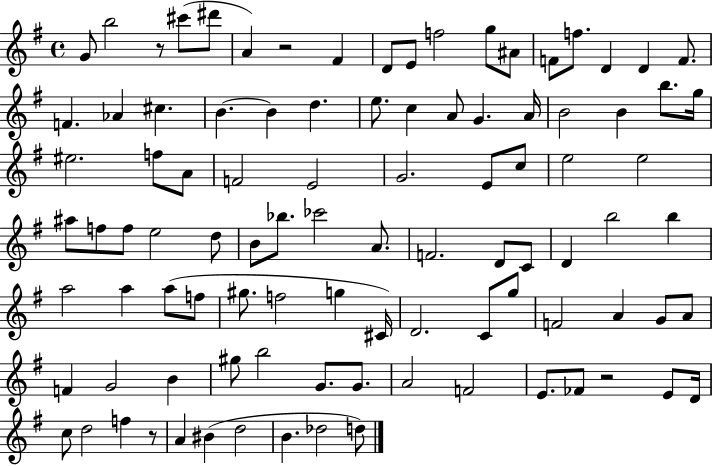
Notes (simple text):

G4/e B5/h R/e C#6/e D#6/e A4/q R/h F#4/q D4/e E4/e F5/h G5/e A#4/e F4/e F5/e. D4/q D4/q F4/e. F4/q. Ab4/q C#5/q. B4/q. B4/q D5/q. E5/e. C5/q A4/e G4/q. A4/s B4/h B4/q B5/e. G5/s E#5/h. F5/e A4/e F4/h E4/h G4/h. E4/e C5/e E5/h E5/h A#5/e F5/e F5/e E5/h D5/e B4/e Bb5/e. Cb6/h A4/e. F4/h. D4/e C4/e D4/q B5/h B5/q A5/h A5/q A5/e F5/e G#5/e. F5/h G5/q C#4/s D4/h. C4/e G5/e F4/h A4/q G4/e A4/e F4/q G4/h B4/q G#5/e B5/h G4/e. G4/e. A4/h F4/h E4/e. Fb4/e R/h E4/e D4/s C5/e D5/h F5/q R/e A4/q B#4/q D5/h B4/q. Db5/h D5/e